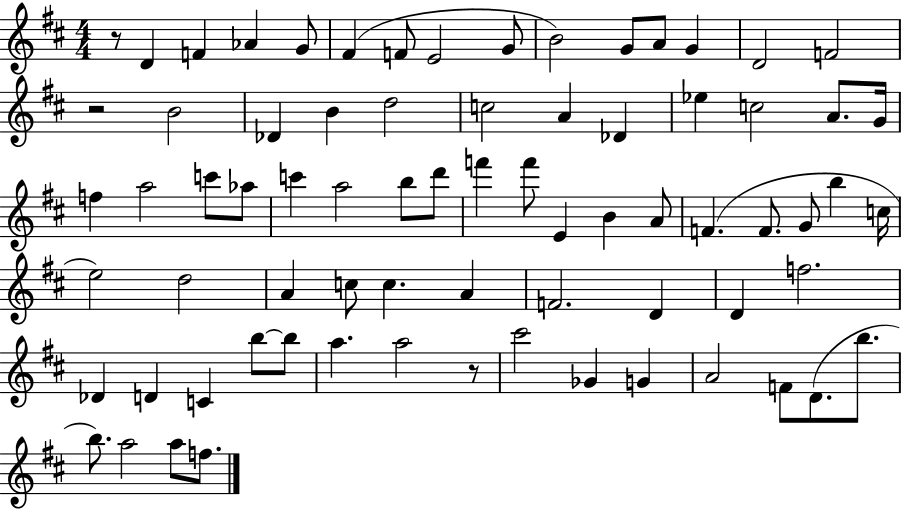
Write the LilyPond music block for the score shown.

{
  \clef treble
  \numericTimeSignature
  \time 4/4
  \key d \major
  r8 d'4 f'4 aes'4 g'8 | fis'4( f'8 e'2 g'8 | b'2) g'8 a'8 g'4 | d'2 f'2 | \break r2 b'2 | des'4 b'4 d''2 | c''2 a'4 des'4 | ees''4 c''2 a'8. g'16 | \break f''4 a''2 c'''8 aes''8 | c'''4 a''2 b''8 d'''8 | f'''4 f'''8 e'4 b'4 a'8 | f'4.( f'8. g'8 b''4 c''16 | \break e''2) d''2 | a'4 c''8 c''4. a'4 | f'2. d'4 | d'4 f''2. | \break des'4 d'4 c'4 b''8~ b''8 | a''4. a''2 r8 | cis'''2 ges'4 g'4 | a'2 f'8 d'8.( b''8. | \break b''8.) a''2 a''8 f''8. | \bar "|."
}